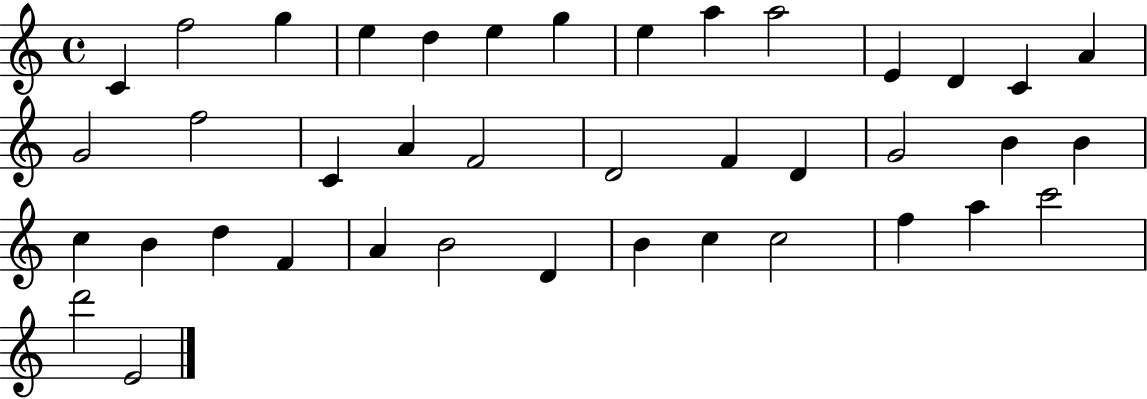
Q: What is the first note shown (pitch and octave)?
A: C4